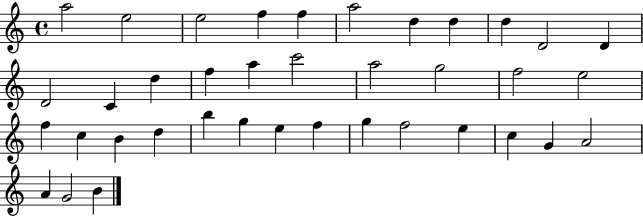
{
  \clef treble
  \time 4/4
  \defaultTimeSignature
  \key c \major
  a''2 e''2 | e''2 f''4 f''4 | a''2 d''4 d''4 | d''4 d'2 d'4 | \break d'2 c'4 d''4 | f''4 a''4 c'''2 | a''2 g''2 | f''2 e''2 | \break f''4 c''4 b'4 d''4 | b''4 g''4 e''4 f''4 | g''4 f''2 e''4 | c''4 g'4 a'2 | \break a'4 g'2 b'4 | \bar "|."
}